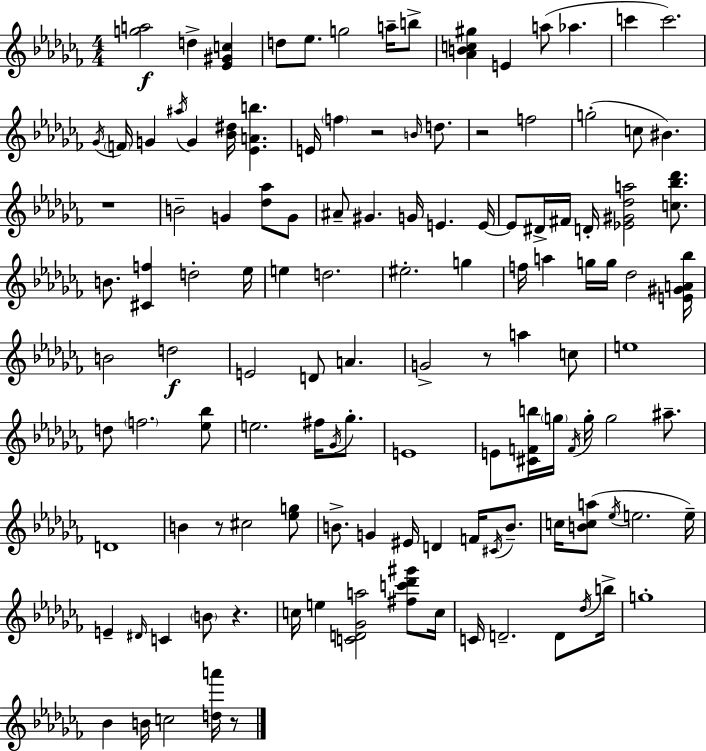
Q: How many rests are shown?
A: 7